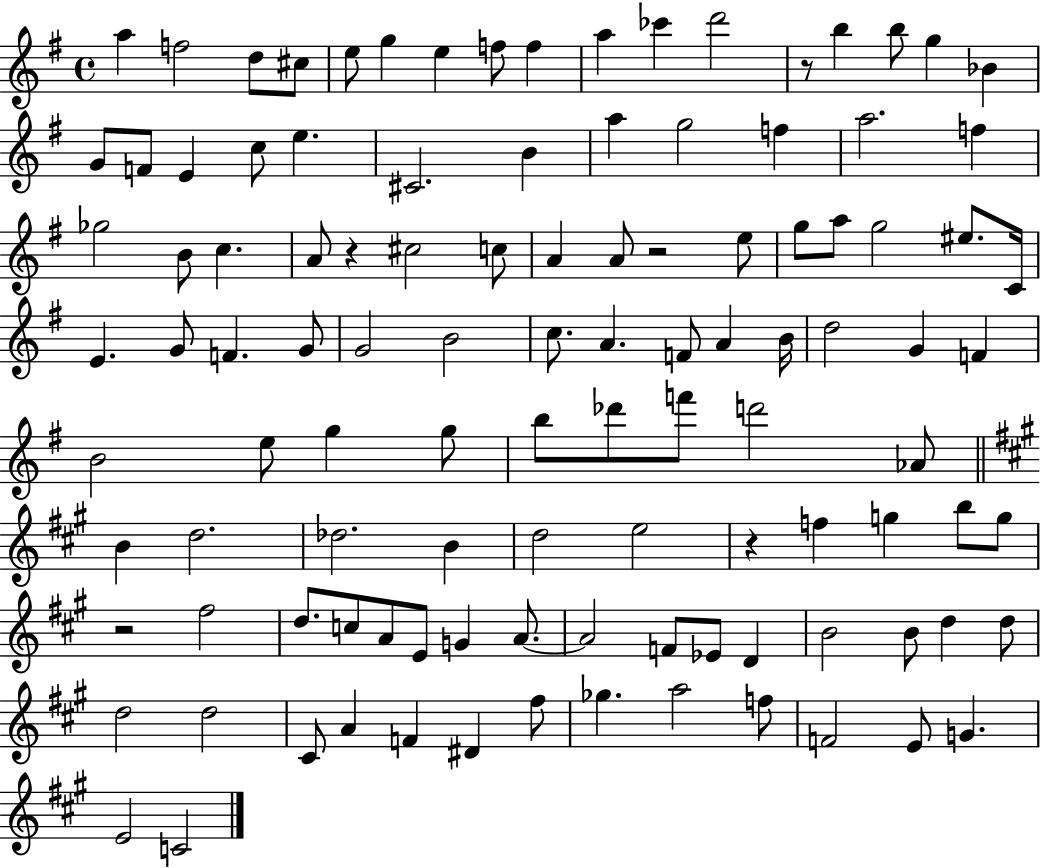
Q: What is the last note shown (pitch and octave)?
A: C4